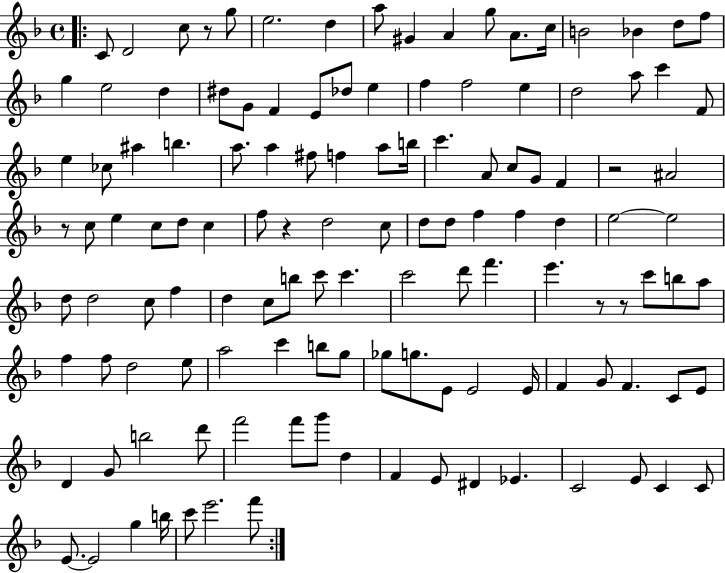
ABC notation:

X:1
T:
M:C
L:1/8
K:F
|: C D4 c z g | e6 d2 | a ^G2 A2 =g A3/2 c/2 | =B4 _B2 d f |
g2 e4 d2 | ^d G F2 E _d e2 | f2 f4 e2 | d4 a c'2 F |
e2 _c ^a2 =b3 | a3/2 a2 ^f =f2 a =b/2 | c'3 A c G F2 | z4 ^A4 |
z c e2 c d c2 | f z2 d4 c | d d f2 f2 d2 | e4- e4 |
d d4 c f2 | d2 c =b c' c'3 | c'4 d' f'3 | e'3 z z c' =b a |
f2 f d4 e | a4 c'2 =b g | _g =g3/2 E E4 E/2 | F2 G F3 C E |
D2 G =b4 d' | f'4 f' g' d2 | F2 E ^D2 _E3 | C4 E C2 C |
E3/2- E4 g2 =b/2 | c' e'6 f' :|